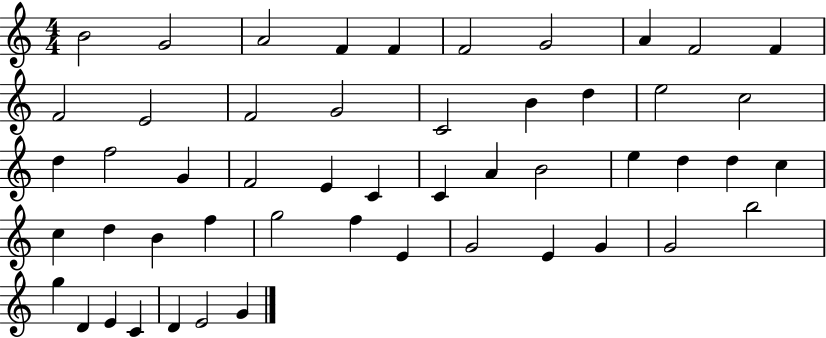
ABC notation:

X:1
T:
M:4/4
L:1/8
K:C
B4 G4 | A4 F2 F2 | F4 G4 | A2 F4 F2 |
F4 E4 | F4 G4 | C4 B2 d2 | e4 c4 |
d2 f4 G2 | F4 E2 C2 | C2 A2 B4 | e2 d2 d2 c2 |
c2 d2 B2 f2 | g4 f2 E2 | G4 E2 G2 | G4 b4 |
g2 D2 E2 C2 | D2 E4 G2 |]